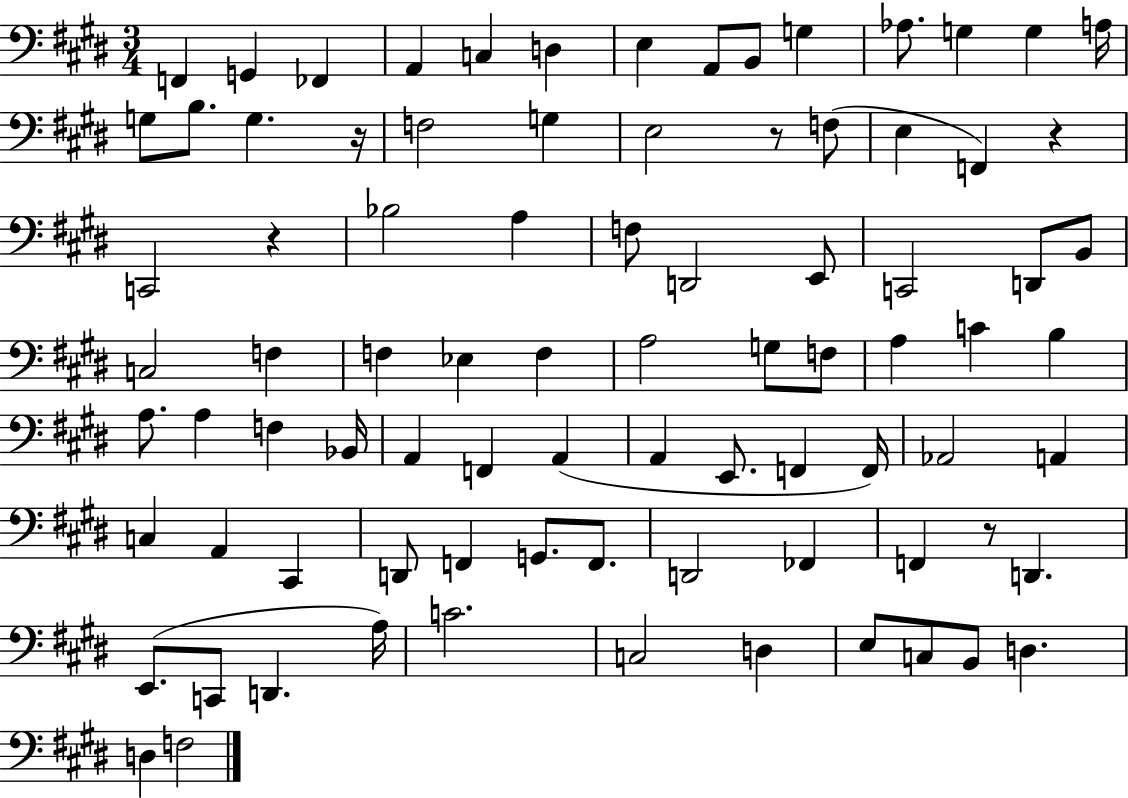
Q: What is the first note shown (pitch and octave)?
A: F2